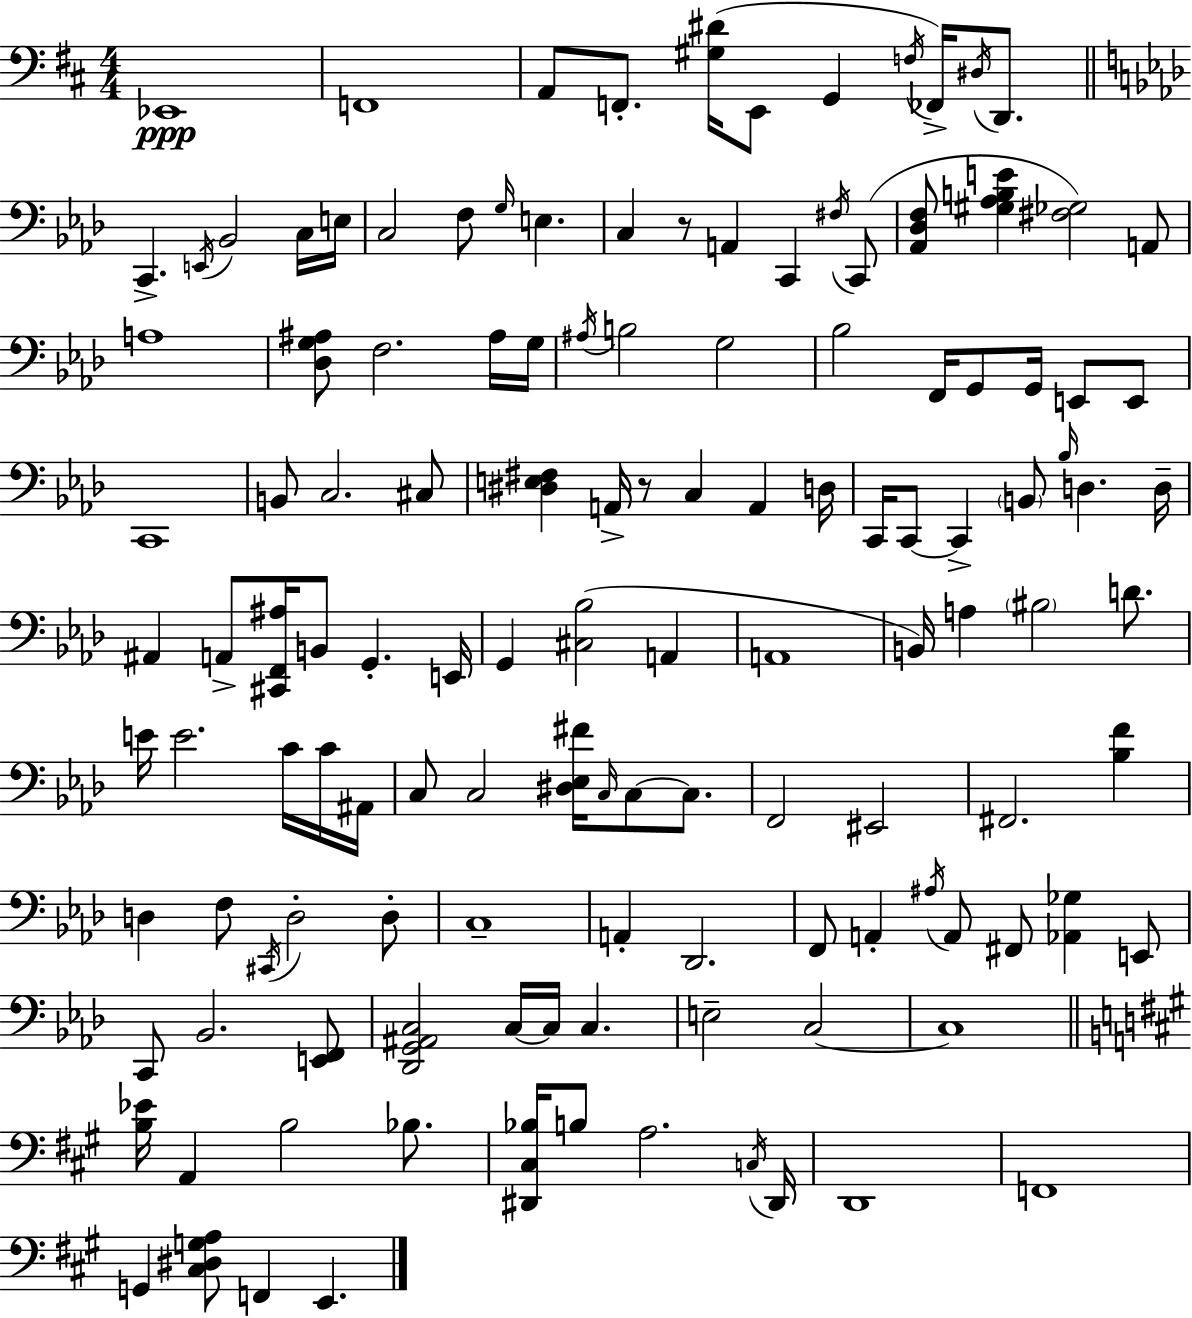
{
  \clef bass
  \numericTimeSignature
  \time 4/4
  \key d \major
  ees,1\ppp | f,1 | a,8 f,8.-. <gis dis'>16( e,8 g,4 \acciaccatura { f16 }) fes,16-> \acciaccatura { dis16 } d,8. | \bar "||" \break \key f \minor c,4.-> \acciaccatura { e,16 } bes,2 c16 e16 | c2 f8 \grace { g16 } e4. | c4 r8 a,4 c,4 \acciaccatura { fis16 } c,8( | <aes, des f>8 <gis aes b e'>4 <fis ges>2) a,8 | \break a1 | <des g ais>8 f2. ais16 g16 | \acciaccatura { ais16 } b2 g2 | bes2 f,16 g,8 g,16 e,8 e,8 | \break c,1 | b,8 c2. cis8 | <dis e fis>4 a,16-> r8 c4 a,4 d16 | c,16 c,8~ c,4-> \parenthesize b,8 \grace { bes16 } d4. d16-- | \break ais,4 a,8-> <cis, f, ais>16 b,8 g,4.-. e,16 | g,4 <cis bes>2( a,4 | a,1 | b,16) a4 \parenthesize bis2 d'8. | \break e'16 e'2. c'16 c'16 ais,16 | c8 c2 <dis ees fis'>16 \grace { c16 } c8~ c8. | f,2 eis,2 | fis,2. <bes f'>4 | \break d4 f8 \acciaccatura { cis,16 } d2-. d8-. | c1-- | a,4-. des,2. | f,8 a,4-. \acciaccatura { ais16 } a,8 fis,8 <aes, ges>4 e,8 | \break c,8 bes,2. <e, f,>8 | <des, g, ais, c>2 c16~ c16 c4. | e2-- c2~ | c1 | \break \bar "||" \break \key a \major <b ees'>16 a,4 b2 bes8. | <dis, cis bes>16 b8 a2. \acciaccatura { c16 } dis,16 | d,1 | f,1 | \break g,4 <cis dis g a>8 f,4 e,4. | \bar "|."
}